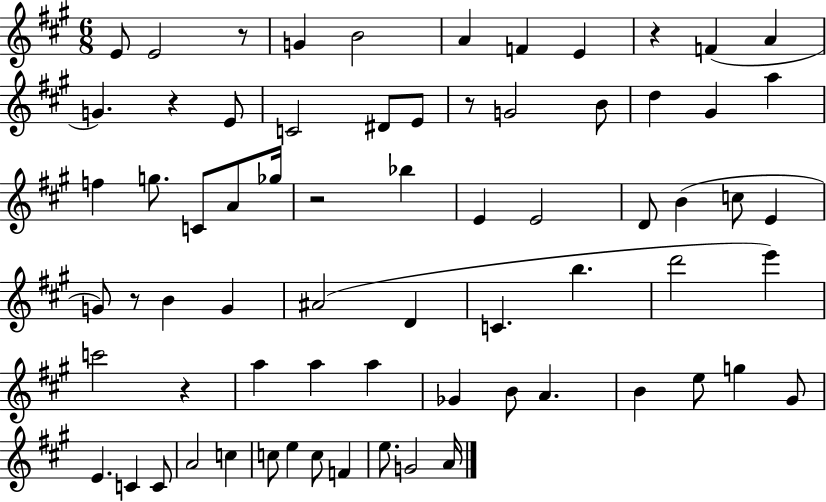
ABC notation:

X:1
T:
M:6/8
L:1/8
K:A
E E4 z | =G2 B4 | A2 =F2 E2 | z2 (=F2 A2 |
=G3) z2 E | =C4 ^D E | z =G4 B | d2 G2 a2 |
=f2 =g3/2 =C A _g/2 | z4 _b2 | E2 E4 | D (B2 =c E2 |
=G) z B2 =G2 | (^A4 D2 | =C3 b3 | d'4 e'2) |
=c'4 z2 | a2 a2 a2 | _G2 B A3 | B2 e =g2 ^G |
E3 =C2 =C | A4 =c2 | =c e2 =c =F2 | e3/2 =G4 A/2 |]